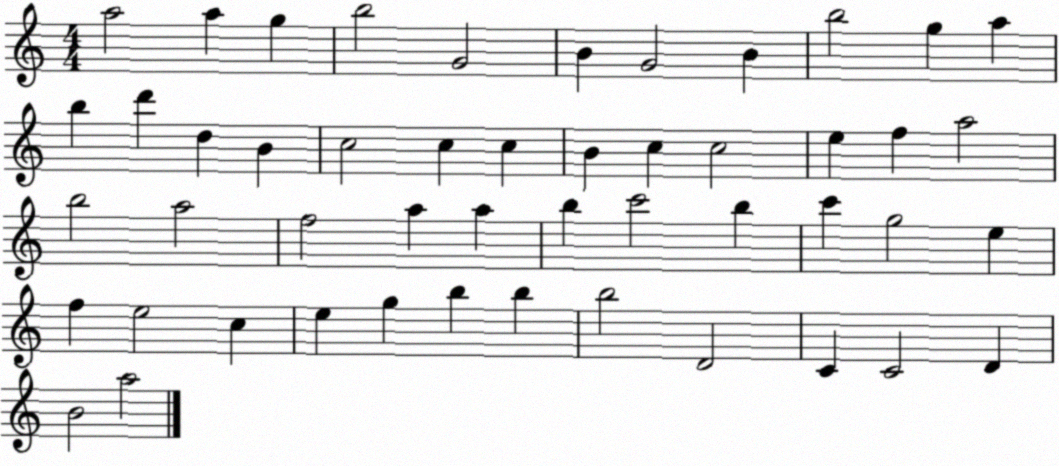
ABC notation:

X:1
T:
M:4/4
L:1/8
K:C
a4 a2 g2 | b4 G4 | B2 G4 B2 | b4 g2 a2 |
b2 d'2 d2 B2 | c4 c2 c2 | B2 c2 c4 | e2 f2 a4 |
b4 a4 | f4 a2 a2 | b2 c'4 b2 | c'2 g4 e2 |
f2 e4 c2 | e2 g2 b2 b2 | b4 D4 | C2 C4 D2 |
B4 a4 |]